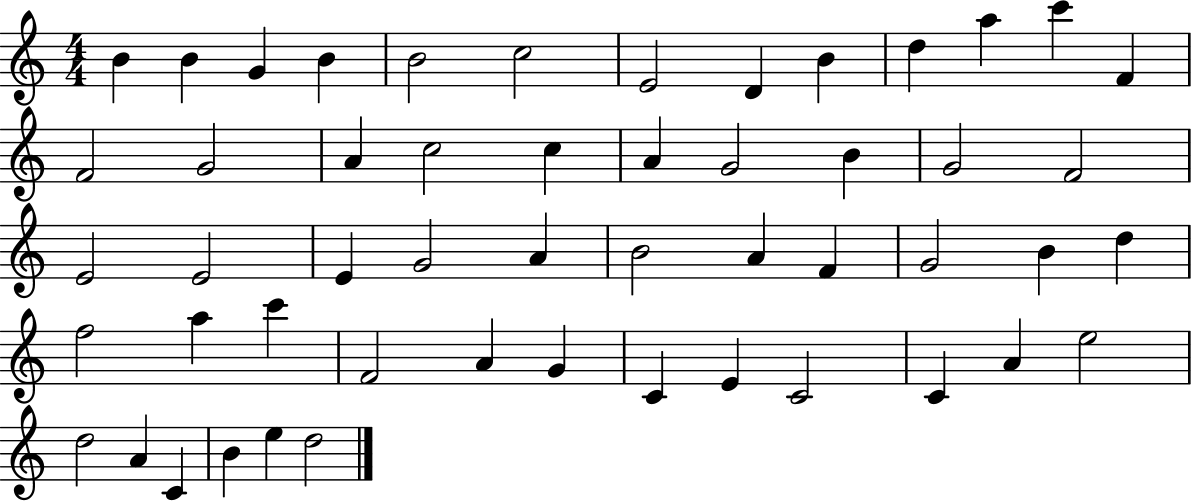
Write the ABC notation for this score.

X:1
T:
M:4/4
L:1/8
K:C
B2 B2 G2 B2 | B4 c4 | E4 D2 B2 | d2 a2 c'2 F2 |
F4 G4 | A2 c4 c2 | A2 G4 B2 | G4 F4 |
E4 E4 | E2 G4 A2 | B4 A2 F2 | G4 B2 d2 |
f4 a2 c'2 | F4 A2 G2 | C2 E2 C4 | C2 A2 e4 |
d4 A2 C2 | B2 e2 d4 |]